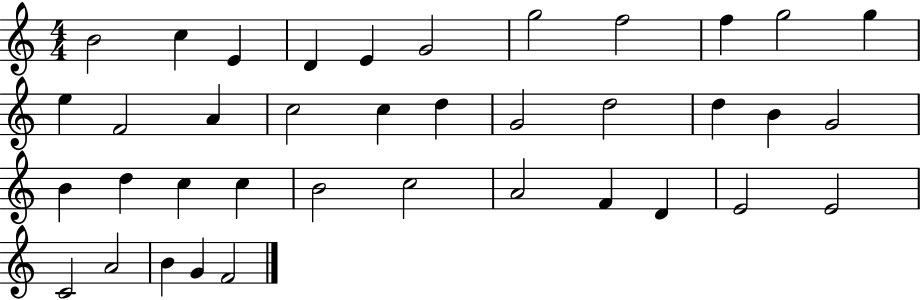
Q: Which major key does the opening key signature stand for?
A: C major